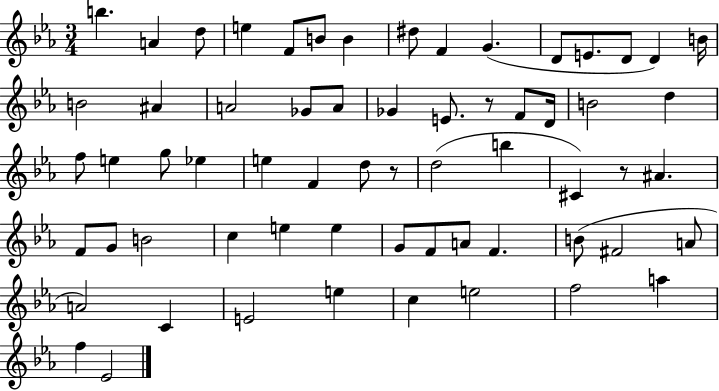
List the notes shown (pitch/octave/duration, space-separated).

B5/q. A4/q D5/e E5/q F4/e B4/e B4/q D#5/e F4/q G4/q. D4/e E4/e. D4/e D4/q B4/s B4/h A#4/q A4/h Gb4/e A4/e Gb4/q E4/e. R/e F4/e D4/s B4/h D5/q F5/e E5/q G5/e Eb5/q E5/q F4/q D5/e R/e D5/h B5/q C#4/q R/e A#4/q. F4/e G4/e B4/h C5/q E5/q E5/q G4/e F4/e A4/e F4/q. B4/e F#4/h A4/e A4/h C4/q E4/h E5/q C5/q E5/h F5/h A5/q F5/q Eb4/h